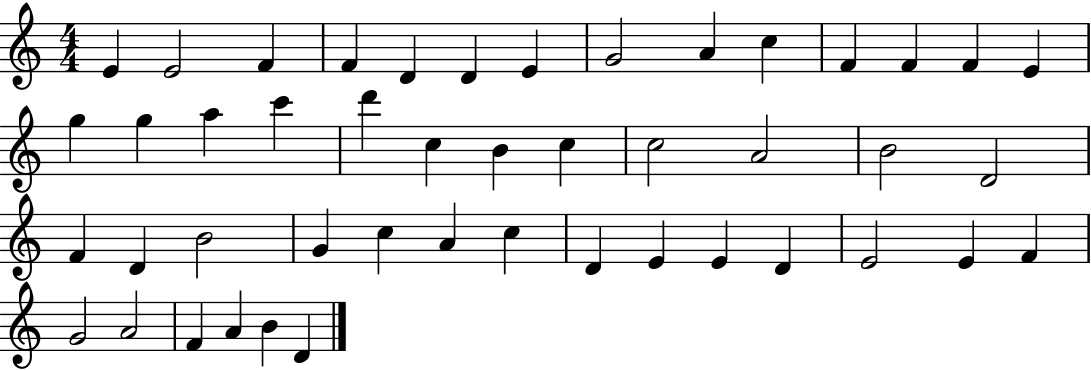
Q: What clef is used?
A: treble